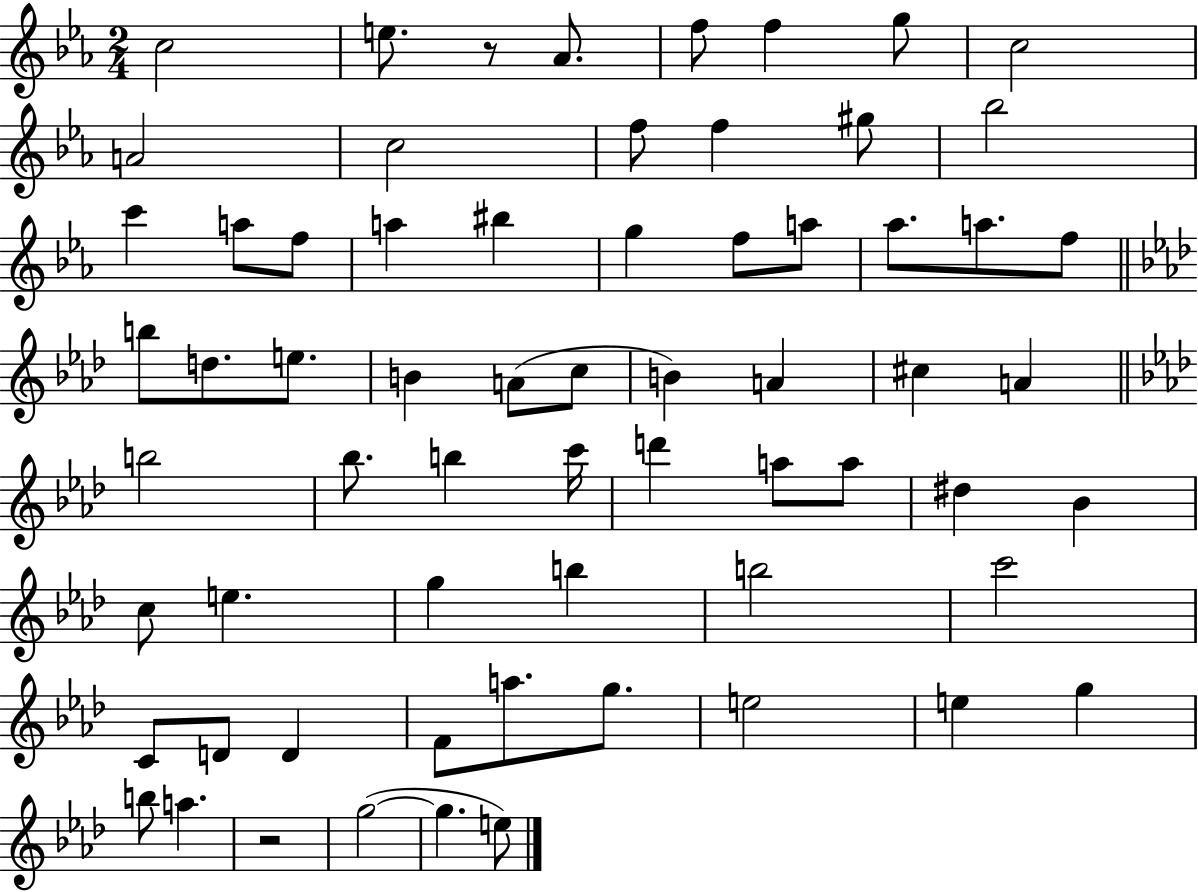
C5/h E5/e. R/e Ab4/e. F5/e F5/q G5/e C5/h A4/h C5/h F5/e F5/q G#5/e Bb5/h C6/q A5/e F5/e A5/q B#5/q G5/q F5/e A5/e Ab5/e. A5/e. F5/e B5/e D5/e. E5/e. B4/q A4/e C5/e B4/q A4/q C#5/q A4/q B5/h Bb5/e. B5/q C6/s D6/q A5/e A5/e D#5/q Bb4/q C5/e E5/q. G5/q B5/q B5/h C6/h C4/e D4/e D4/q F4/e A5/e. G5/e. E5/h E5/q G5/q B5/e A5/q. R/h G5/h G5/q. E5/e